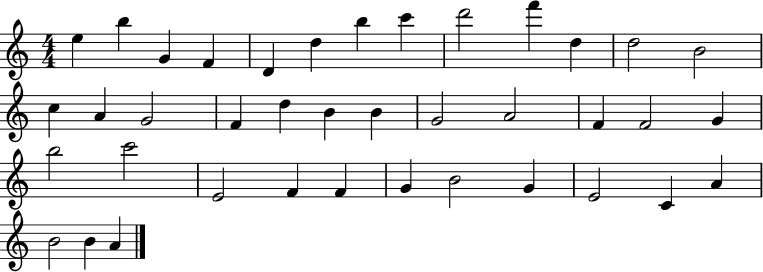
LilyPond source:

{
  \clef treble
  \numericTimeSignature
  \time 4/4
  \key c \major
  e''4 b''4 g'4 f'4 | d'4 d''4 b''4 c'''4 | d'''2 f'''4 d''4 | d''2 b'2 | \break c''4 a'4 g'2 | f'4 d''4 b'4 b'4 | g'2 a'2 | f'4 f'2 g'4 | \break b''2 c'''2 | e'2 f'4 f'4 | g'4 b'2 g'4 | e'2 c'4 a'4 | \break b'2 b'4 a'4 | \bar "|."
}